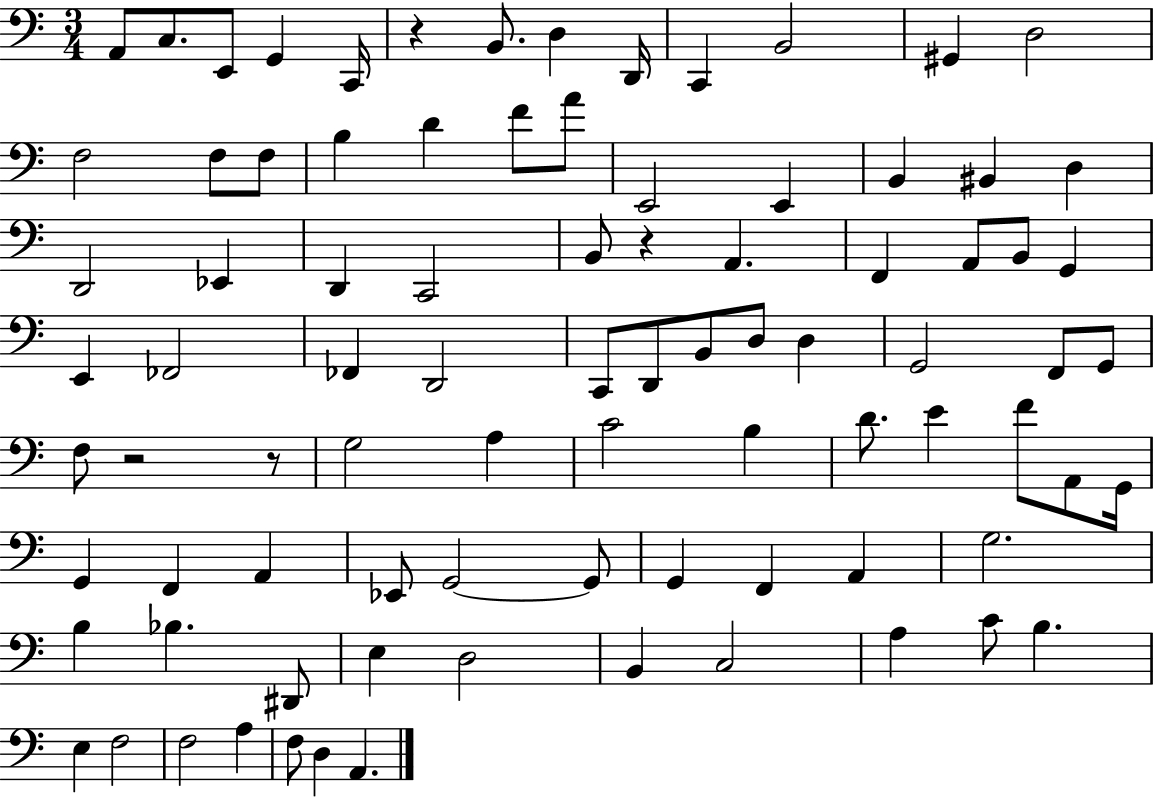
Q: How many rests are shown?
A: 4